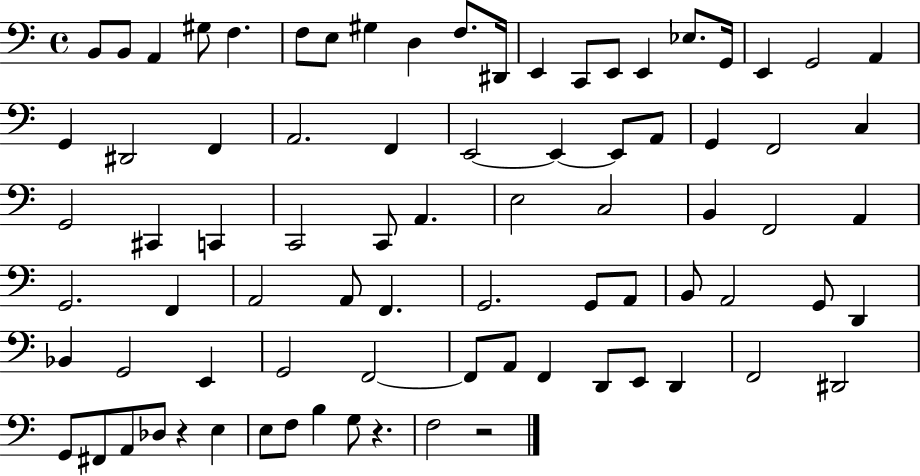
B2/e B2/e A2/q G#3/e F3/q. F3/e E3/e G#3/q D3/q F3/e. D#2/s E2/q C2/e E2/e E2/q Eb3/e. G2/s E2/q G2/h A2/q G2/q D#2/h F2/q A2/h. F2/q E2/h E2/q E2/e A2/e G2/q F2/h C3/q G2/h C#2/q C2/q C2/h C2/e A2/q. E3/h C3/h B2/q F2/h A2/q G2/h. F2/q A2/h A2/e F2/q. G2/h. G2/e A2/e B2/e A2/h G2/e D2/q Bb2/q G2/h E2/q G2/h F2/h F2/e A2/e F2/q D2/e E2/e D2/q F2/h D#2/h G2/e F#2/e A2/e Db3/e R/q E3/q E3/e F3/e B3/q G3/e R/q. F3/h R/h